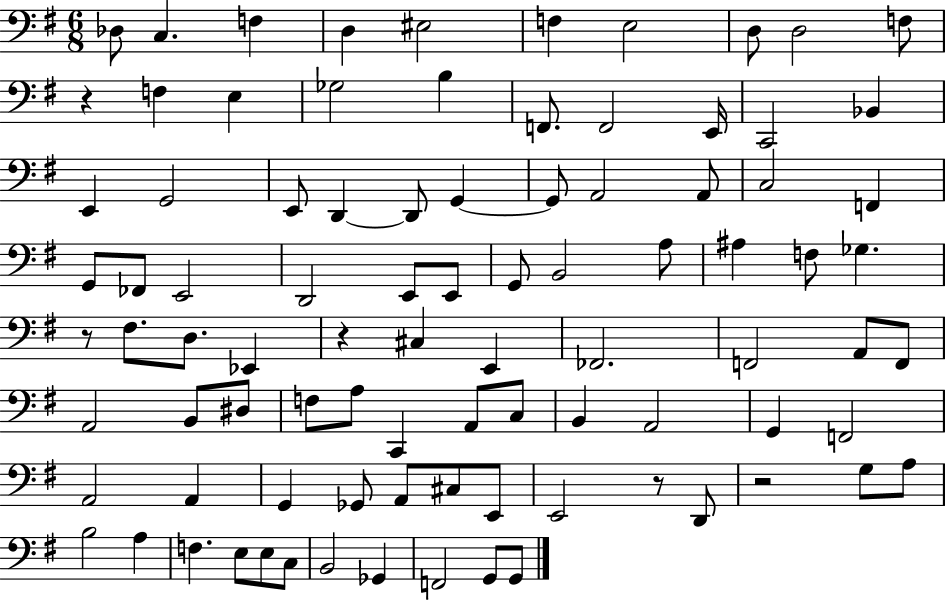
Db3/e C3/q. F3/q D3/q E#3/h F3/q E3/h D3/e D3/h F3/e R/q F3/q E3/q Gb3/h B3/q F2/e. F2/h E2/s C2/h Bb2/q E2/q G2/h E2/e D2/q D2/e G2/q G2/e A2/h A2/e C3/h F2/q G2/e Fb2/e E2/h D2/h E2/e E2/e G2/e B2/h A3/e A#3/q F3/e Gb3/q. R/e F#3/e. D3/e. Eb2/q R/q C#3/q E2/q Fb2/h. F2/h A2/e F2/e A2/h B2/e D#3/e F3/e A3/e C2/q A2/e C3/e B2/q A2/h G2/q F2/h A2/h A2/q G2/q Gb2/e A2/e C#3/e E2/e E2/h R/e D2/e R/h G3/e A3/e B3/h A3/q F3/q. E3/e E3/e C3/e B2/h Gb2/q F2/h G2/e G2/e